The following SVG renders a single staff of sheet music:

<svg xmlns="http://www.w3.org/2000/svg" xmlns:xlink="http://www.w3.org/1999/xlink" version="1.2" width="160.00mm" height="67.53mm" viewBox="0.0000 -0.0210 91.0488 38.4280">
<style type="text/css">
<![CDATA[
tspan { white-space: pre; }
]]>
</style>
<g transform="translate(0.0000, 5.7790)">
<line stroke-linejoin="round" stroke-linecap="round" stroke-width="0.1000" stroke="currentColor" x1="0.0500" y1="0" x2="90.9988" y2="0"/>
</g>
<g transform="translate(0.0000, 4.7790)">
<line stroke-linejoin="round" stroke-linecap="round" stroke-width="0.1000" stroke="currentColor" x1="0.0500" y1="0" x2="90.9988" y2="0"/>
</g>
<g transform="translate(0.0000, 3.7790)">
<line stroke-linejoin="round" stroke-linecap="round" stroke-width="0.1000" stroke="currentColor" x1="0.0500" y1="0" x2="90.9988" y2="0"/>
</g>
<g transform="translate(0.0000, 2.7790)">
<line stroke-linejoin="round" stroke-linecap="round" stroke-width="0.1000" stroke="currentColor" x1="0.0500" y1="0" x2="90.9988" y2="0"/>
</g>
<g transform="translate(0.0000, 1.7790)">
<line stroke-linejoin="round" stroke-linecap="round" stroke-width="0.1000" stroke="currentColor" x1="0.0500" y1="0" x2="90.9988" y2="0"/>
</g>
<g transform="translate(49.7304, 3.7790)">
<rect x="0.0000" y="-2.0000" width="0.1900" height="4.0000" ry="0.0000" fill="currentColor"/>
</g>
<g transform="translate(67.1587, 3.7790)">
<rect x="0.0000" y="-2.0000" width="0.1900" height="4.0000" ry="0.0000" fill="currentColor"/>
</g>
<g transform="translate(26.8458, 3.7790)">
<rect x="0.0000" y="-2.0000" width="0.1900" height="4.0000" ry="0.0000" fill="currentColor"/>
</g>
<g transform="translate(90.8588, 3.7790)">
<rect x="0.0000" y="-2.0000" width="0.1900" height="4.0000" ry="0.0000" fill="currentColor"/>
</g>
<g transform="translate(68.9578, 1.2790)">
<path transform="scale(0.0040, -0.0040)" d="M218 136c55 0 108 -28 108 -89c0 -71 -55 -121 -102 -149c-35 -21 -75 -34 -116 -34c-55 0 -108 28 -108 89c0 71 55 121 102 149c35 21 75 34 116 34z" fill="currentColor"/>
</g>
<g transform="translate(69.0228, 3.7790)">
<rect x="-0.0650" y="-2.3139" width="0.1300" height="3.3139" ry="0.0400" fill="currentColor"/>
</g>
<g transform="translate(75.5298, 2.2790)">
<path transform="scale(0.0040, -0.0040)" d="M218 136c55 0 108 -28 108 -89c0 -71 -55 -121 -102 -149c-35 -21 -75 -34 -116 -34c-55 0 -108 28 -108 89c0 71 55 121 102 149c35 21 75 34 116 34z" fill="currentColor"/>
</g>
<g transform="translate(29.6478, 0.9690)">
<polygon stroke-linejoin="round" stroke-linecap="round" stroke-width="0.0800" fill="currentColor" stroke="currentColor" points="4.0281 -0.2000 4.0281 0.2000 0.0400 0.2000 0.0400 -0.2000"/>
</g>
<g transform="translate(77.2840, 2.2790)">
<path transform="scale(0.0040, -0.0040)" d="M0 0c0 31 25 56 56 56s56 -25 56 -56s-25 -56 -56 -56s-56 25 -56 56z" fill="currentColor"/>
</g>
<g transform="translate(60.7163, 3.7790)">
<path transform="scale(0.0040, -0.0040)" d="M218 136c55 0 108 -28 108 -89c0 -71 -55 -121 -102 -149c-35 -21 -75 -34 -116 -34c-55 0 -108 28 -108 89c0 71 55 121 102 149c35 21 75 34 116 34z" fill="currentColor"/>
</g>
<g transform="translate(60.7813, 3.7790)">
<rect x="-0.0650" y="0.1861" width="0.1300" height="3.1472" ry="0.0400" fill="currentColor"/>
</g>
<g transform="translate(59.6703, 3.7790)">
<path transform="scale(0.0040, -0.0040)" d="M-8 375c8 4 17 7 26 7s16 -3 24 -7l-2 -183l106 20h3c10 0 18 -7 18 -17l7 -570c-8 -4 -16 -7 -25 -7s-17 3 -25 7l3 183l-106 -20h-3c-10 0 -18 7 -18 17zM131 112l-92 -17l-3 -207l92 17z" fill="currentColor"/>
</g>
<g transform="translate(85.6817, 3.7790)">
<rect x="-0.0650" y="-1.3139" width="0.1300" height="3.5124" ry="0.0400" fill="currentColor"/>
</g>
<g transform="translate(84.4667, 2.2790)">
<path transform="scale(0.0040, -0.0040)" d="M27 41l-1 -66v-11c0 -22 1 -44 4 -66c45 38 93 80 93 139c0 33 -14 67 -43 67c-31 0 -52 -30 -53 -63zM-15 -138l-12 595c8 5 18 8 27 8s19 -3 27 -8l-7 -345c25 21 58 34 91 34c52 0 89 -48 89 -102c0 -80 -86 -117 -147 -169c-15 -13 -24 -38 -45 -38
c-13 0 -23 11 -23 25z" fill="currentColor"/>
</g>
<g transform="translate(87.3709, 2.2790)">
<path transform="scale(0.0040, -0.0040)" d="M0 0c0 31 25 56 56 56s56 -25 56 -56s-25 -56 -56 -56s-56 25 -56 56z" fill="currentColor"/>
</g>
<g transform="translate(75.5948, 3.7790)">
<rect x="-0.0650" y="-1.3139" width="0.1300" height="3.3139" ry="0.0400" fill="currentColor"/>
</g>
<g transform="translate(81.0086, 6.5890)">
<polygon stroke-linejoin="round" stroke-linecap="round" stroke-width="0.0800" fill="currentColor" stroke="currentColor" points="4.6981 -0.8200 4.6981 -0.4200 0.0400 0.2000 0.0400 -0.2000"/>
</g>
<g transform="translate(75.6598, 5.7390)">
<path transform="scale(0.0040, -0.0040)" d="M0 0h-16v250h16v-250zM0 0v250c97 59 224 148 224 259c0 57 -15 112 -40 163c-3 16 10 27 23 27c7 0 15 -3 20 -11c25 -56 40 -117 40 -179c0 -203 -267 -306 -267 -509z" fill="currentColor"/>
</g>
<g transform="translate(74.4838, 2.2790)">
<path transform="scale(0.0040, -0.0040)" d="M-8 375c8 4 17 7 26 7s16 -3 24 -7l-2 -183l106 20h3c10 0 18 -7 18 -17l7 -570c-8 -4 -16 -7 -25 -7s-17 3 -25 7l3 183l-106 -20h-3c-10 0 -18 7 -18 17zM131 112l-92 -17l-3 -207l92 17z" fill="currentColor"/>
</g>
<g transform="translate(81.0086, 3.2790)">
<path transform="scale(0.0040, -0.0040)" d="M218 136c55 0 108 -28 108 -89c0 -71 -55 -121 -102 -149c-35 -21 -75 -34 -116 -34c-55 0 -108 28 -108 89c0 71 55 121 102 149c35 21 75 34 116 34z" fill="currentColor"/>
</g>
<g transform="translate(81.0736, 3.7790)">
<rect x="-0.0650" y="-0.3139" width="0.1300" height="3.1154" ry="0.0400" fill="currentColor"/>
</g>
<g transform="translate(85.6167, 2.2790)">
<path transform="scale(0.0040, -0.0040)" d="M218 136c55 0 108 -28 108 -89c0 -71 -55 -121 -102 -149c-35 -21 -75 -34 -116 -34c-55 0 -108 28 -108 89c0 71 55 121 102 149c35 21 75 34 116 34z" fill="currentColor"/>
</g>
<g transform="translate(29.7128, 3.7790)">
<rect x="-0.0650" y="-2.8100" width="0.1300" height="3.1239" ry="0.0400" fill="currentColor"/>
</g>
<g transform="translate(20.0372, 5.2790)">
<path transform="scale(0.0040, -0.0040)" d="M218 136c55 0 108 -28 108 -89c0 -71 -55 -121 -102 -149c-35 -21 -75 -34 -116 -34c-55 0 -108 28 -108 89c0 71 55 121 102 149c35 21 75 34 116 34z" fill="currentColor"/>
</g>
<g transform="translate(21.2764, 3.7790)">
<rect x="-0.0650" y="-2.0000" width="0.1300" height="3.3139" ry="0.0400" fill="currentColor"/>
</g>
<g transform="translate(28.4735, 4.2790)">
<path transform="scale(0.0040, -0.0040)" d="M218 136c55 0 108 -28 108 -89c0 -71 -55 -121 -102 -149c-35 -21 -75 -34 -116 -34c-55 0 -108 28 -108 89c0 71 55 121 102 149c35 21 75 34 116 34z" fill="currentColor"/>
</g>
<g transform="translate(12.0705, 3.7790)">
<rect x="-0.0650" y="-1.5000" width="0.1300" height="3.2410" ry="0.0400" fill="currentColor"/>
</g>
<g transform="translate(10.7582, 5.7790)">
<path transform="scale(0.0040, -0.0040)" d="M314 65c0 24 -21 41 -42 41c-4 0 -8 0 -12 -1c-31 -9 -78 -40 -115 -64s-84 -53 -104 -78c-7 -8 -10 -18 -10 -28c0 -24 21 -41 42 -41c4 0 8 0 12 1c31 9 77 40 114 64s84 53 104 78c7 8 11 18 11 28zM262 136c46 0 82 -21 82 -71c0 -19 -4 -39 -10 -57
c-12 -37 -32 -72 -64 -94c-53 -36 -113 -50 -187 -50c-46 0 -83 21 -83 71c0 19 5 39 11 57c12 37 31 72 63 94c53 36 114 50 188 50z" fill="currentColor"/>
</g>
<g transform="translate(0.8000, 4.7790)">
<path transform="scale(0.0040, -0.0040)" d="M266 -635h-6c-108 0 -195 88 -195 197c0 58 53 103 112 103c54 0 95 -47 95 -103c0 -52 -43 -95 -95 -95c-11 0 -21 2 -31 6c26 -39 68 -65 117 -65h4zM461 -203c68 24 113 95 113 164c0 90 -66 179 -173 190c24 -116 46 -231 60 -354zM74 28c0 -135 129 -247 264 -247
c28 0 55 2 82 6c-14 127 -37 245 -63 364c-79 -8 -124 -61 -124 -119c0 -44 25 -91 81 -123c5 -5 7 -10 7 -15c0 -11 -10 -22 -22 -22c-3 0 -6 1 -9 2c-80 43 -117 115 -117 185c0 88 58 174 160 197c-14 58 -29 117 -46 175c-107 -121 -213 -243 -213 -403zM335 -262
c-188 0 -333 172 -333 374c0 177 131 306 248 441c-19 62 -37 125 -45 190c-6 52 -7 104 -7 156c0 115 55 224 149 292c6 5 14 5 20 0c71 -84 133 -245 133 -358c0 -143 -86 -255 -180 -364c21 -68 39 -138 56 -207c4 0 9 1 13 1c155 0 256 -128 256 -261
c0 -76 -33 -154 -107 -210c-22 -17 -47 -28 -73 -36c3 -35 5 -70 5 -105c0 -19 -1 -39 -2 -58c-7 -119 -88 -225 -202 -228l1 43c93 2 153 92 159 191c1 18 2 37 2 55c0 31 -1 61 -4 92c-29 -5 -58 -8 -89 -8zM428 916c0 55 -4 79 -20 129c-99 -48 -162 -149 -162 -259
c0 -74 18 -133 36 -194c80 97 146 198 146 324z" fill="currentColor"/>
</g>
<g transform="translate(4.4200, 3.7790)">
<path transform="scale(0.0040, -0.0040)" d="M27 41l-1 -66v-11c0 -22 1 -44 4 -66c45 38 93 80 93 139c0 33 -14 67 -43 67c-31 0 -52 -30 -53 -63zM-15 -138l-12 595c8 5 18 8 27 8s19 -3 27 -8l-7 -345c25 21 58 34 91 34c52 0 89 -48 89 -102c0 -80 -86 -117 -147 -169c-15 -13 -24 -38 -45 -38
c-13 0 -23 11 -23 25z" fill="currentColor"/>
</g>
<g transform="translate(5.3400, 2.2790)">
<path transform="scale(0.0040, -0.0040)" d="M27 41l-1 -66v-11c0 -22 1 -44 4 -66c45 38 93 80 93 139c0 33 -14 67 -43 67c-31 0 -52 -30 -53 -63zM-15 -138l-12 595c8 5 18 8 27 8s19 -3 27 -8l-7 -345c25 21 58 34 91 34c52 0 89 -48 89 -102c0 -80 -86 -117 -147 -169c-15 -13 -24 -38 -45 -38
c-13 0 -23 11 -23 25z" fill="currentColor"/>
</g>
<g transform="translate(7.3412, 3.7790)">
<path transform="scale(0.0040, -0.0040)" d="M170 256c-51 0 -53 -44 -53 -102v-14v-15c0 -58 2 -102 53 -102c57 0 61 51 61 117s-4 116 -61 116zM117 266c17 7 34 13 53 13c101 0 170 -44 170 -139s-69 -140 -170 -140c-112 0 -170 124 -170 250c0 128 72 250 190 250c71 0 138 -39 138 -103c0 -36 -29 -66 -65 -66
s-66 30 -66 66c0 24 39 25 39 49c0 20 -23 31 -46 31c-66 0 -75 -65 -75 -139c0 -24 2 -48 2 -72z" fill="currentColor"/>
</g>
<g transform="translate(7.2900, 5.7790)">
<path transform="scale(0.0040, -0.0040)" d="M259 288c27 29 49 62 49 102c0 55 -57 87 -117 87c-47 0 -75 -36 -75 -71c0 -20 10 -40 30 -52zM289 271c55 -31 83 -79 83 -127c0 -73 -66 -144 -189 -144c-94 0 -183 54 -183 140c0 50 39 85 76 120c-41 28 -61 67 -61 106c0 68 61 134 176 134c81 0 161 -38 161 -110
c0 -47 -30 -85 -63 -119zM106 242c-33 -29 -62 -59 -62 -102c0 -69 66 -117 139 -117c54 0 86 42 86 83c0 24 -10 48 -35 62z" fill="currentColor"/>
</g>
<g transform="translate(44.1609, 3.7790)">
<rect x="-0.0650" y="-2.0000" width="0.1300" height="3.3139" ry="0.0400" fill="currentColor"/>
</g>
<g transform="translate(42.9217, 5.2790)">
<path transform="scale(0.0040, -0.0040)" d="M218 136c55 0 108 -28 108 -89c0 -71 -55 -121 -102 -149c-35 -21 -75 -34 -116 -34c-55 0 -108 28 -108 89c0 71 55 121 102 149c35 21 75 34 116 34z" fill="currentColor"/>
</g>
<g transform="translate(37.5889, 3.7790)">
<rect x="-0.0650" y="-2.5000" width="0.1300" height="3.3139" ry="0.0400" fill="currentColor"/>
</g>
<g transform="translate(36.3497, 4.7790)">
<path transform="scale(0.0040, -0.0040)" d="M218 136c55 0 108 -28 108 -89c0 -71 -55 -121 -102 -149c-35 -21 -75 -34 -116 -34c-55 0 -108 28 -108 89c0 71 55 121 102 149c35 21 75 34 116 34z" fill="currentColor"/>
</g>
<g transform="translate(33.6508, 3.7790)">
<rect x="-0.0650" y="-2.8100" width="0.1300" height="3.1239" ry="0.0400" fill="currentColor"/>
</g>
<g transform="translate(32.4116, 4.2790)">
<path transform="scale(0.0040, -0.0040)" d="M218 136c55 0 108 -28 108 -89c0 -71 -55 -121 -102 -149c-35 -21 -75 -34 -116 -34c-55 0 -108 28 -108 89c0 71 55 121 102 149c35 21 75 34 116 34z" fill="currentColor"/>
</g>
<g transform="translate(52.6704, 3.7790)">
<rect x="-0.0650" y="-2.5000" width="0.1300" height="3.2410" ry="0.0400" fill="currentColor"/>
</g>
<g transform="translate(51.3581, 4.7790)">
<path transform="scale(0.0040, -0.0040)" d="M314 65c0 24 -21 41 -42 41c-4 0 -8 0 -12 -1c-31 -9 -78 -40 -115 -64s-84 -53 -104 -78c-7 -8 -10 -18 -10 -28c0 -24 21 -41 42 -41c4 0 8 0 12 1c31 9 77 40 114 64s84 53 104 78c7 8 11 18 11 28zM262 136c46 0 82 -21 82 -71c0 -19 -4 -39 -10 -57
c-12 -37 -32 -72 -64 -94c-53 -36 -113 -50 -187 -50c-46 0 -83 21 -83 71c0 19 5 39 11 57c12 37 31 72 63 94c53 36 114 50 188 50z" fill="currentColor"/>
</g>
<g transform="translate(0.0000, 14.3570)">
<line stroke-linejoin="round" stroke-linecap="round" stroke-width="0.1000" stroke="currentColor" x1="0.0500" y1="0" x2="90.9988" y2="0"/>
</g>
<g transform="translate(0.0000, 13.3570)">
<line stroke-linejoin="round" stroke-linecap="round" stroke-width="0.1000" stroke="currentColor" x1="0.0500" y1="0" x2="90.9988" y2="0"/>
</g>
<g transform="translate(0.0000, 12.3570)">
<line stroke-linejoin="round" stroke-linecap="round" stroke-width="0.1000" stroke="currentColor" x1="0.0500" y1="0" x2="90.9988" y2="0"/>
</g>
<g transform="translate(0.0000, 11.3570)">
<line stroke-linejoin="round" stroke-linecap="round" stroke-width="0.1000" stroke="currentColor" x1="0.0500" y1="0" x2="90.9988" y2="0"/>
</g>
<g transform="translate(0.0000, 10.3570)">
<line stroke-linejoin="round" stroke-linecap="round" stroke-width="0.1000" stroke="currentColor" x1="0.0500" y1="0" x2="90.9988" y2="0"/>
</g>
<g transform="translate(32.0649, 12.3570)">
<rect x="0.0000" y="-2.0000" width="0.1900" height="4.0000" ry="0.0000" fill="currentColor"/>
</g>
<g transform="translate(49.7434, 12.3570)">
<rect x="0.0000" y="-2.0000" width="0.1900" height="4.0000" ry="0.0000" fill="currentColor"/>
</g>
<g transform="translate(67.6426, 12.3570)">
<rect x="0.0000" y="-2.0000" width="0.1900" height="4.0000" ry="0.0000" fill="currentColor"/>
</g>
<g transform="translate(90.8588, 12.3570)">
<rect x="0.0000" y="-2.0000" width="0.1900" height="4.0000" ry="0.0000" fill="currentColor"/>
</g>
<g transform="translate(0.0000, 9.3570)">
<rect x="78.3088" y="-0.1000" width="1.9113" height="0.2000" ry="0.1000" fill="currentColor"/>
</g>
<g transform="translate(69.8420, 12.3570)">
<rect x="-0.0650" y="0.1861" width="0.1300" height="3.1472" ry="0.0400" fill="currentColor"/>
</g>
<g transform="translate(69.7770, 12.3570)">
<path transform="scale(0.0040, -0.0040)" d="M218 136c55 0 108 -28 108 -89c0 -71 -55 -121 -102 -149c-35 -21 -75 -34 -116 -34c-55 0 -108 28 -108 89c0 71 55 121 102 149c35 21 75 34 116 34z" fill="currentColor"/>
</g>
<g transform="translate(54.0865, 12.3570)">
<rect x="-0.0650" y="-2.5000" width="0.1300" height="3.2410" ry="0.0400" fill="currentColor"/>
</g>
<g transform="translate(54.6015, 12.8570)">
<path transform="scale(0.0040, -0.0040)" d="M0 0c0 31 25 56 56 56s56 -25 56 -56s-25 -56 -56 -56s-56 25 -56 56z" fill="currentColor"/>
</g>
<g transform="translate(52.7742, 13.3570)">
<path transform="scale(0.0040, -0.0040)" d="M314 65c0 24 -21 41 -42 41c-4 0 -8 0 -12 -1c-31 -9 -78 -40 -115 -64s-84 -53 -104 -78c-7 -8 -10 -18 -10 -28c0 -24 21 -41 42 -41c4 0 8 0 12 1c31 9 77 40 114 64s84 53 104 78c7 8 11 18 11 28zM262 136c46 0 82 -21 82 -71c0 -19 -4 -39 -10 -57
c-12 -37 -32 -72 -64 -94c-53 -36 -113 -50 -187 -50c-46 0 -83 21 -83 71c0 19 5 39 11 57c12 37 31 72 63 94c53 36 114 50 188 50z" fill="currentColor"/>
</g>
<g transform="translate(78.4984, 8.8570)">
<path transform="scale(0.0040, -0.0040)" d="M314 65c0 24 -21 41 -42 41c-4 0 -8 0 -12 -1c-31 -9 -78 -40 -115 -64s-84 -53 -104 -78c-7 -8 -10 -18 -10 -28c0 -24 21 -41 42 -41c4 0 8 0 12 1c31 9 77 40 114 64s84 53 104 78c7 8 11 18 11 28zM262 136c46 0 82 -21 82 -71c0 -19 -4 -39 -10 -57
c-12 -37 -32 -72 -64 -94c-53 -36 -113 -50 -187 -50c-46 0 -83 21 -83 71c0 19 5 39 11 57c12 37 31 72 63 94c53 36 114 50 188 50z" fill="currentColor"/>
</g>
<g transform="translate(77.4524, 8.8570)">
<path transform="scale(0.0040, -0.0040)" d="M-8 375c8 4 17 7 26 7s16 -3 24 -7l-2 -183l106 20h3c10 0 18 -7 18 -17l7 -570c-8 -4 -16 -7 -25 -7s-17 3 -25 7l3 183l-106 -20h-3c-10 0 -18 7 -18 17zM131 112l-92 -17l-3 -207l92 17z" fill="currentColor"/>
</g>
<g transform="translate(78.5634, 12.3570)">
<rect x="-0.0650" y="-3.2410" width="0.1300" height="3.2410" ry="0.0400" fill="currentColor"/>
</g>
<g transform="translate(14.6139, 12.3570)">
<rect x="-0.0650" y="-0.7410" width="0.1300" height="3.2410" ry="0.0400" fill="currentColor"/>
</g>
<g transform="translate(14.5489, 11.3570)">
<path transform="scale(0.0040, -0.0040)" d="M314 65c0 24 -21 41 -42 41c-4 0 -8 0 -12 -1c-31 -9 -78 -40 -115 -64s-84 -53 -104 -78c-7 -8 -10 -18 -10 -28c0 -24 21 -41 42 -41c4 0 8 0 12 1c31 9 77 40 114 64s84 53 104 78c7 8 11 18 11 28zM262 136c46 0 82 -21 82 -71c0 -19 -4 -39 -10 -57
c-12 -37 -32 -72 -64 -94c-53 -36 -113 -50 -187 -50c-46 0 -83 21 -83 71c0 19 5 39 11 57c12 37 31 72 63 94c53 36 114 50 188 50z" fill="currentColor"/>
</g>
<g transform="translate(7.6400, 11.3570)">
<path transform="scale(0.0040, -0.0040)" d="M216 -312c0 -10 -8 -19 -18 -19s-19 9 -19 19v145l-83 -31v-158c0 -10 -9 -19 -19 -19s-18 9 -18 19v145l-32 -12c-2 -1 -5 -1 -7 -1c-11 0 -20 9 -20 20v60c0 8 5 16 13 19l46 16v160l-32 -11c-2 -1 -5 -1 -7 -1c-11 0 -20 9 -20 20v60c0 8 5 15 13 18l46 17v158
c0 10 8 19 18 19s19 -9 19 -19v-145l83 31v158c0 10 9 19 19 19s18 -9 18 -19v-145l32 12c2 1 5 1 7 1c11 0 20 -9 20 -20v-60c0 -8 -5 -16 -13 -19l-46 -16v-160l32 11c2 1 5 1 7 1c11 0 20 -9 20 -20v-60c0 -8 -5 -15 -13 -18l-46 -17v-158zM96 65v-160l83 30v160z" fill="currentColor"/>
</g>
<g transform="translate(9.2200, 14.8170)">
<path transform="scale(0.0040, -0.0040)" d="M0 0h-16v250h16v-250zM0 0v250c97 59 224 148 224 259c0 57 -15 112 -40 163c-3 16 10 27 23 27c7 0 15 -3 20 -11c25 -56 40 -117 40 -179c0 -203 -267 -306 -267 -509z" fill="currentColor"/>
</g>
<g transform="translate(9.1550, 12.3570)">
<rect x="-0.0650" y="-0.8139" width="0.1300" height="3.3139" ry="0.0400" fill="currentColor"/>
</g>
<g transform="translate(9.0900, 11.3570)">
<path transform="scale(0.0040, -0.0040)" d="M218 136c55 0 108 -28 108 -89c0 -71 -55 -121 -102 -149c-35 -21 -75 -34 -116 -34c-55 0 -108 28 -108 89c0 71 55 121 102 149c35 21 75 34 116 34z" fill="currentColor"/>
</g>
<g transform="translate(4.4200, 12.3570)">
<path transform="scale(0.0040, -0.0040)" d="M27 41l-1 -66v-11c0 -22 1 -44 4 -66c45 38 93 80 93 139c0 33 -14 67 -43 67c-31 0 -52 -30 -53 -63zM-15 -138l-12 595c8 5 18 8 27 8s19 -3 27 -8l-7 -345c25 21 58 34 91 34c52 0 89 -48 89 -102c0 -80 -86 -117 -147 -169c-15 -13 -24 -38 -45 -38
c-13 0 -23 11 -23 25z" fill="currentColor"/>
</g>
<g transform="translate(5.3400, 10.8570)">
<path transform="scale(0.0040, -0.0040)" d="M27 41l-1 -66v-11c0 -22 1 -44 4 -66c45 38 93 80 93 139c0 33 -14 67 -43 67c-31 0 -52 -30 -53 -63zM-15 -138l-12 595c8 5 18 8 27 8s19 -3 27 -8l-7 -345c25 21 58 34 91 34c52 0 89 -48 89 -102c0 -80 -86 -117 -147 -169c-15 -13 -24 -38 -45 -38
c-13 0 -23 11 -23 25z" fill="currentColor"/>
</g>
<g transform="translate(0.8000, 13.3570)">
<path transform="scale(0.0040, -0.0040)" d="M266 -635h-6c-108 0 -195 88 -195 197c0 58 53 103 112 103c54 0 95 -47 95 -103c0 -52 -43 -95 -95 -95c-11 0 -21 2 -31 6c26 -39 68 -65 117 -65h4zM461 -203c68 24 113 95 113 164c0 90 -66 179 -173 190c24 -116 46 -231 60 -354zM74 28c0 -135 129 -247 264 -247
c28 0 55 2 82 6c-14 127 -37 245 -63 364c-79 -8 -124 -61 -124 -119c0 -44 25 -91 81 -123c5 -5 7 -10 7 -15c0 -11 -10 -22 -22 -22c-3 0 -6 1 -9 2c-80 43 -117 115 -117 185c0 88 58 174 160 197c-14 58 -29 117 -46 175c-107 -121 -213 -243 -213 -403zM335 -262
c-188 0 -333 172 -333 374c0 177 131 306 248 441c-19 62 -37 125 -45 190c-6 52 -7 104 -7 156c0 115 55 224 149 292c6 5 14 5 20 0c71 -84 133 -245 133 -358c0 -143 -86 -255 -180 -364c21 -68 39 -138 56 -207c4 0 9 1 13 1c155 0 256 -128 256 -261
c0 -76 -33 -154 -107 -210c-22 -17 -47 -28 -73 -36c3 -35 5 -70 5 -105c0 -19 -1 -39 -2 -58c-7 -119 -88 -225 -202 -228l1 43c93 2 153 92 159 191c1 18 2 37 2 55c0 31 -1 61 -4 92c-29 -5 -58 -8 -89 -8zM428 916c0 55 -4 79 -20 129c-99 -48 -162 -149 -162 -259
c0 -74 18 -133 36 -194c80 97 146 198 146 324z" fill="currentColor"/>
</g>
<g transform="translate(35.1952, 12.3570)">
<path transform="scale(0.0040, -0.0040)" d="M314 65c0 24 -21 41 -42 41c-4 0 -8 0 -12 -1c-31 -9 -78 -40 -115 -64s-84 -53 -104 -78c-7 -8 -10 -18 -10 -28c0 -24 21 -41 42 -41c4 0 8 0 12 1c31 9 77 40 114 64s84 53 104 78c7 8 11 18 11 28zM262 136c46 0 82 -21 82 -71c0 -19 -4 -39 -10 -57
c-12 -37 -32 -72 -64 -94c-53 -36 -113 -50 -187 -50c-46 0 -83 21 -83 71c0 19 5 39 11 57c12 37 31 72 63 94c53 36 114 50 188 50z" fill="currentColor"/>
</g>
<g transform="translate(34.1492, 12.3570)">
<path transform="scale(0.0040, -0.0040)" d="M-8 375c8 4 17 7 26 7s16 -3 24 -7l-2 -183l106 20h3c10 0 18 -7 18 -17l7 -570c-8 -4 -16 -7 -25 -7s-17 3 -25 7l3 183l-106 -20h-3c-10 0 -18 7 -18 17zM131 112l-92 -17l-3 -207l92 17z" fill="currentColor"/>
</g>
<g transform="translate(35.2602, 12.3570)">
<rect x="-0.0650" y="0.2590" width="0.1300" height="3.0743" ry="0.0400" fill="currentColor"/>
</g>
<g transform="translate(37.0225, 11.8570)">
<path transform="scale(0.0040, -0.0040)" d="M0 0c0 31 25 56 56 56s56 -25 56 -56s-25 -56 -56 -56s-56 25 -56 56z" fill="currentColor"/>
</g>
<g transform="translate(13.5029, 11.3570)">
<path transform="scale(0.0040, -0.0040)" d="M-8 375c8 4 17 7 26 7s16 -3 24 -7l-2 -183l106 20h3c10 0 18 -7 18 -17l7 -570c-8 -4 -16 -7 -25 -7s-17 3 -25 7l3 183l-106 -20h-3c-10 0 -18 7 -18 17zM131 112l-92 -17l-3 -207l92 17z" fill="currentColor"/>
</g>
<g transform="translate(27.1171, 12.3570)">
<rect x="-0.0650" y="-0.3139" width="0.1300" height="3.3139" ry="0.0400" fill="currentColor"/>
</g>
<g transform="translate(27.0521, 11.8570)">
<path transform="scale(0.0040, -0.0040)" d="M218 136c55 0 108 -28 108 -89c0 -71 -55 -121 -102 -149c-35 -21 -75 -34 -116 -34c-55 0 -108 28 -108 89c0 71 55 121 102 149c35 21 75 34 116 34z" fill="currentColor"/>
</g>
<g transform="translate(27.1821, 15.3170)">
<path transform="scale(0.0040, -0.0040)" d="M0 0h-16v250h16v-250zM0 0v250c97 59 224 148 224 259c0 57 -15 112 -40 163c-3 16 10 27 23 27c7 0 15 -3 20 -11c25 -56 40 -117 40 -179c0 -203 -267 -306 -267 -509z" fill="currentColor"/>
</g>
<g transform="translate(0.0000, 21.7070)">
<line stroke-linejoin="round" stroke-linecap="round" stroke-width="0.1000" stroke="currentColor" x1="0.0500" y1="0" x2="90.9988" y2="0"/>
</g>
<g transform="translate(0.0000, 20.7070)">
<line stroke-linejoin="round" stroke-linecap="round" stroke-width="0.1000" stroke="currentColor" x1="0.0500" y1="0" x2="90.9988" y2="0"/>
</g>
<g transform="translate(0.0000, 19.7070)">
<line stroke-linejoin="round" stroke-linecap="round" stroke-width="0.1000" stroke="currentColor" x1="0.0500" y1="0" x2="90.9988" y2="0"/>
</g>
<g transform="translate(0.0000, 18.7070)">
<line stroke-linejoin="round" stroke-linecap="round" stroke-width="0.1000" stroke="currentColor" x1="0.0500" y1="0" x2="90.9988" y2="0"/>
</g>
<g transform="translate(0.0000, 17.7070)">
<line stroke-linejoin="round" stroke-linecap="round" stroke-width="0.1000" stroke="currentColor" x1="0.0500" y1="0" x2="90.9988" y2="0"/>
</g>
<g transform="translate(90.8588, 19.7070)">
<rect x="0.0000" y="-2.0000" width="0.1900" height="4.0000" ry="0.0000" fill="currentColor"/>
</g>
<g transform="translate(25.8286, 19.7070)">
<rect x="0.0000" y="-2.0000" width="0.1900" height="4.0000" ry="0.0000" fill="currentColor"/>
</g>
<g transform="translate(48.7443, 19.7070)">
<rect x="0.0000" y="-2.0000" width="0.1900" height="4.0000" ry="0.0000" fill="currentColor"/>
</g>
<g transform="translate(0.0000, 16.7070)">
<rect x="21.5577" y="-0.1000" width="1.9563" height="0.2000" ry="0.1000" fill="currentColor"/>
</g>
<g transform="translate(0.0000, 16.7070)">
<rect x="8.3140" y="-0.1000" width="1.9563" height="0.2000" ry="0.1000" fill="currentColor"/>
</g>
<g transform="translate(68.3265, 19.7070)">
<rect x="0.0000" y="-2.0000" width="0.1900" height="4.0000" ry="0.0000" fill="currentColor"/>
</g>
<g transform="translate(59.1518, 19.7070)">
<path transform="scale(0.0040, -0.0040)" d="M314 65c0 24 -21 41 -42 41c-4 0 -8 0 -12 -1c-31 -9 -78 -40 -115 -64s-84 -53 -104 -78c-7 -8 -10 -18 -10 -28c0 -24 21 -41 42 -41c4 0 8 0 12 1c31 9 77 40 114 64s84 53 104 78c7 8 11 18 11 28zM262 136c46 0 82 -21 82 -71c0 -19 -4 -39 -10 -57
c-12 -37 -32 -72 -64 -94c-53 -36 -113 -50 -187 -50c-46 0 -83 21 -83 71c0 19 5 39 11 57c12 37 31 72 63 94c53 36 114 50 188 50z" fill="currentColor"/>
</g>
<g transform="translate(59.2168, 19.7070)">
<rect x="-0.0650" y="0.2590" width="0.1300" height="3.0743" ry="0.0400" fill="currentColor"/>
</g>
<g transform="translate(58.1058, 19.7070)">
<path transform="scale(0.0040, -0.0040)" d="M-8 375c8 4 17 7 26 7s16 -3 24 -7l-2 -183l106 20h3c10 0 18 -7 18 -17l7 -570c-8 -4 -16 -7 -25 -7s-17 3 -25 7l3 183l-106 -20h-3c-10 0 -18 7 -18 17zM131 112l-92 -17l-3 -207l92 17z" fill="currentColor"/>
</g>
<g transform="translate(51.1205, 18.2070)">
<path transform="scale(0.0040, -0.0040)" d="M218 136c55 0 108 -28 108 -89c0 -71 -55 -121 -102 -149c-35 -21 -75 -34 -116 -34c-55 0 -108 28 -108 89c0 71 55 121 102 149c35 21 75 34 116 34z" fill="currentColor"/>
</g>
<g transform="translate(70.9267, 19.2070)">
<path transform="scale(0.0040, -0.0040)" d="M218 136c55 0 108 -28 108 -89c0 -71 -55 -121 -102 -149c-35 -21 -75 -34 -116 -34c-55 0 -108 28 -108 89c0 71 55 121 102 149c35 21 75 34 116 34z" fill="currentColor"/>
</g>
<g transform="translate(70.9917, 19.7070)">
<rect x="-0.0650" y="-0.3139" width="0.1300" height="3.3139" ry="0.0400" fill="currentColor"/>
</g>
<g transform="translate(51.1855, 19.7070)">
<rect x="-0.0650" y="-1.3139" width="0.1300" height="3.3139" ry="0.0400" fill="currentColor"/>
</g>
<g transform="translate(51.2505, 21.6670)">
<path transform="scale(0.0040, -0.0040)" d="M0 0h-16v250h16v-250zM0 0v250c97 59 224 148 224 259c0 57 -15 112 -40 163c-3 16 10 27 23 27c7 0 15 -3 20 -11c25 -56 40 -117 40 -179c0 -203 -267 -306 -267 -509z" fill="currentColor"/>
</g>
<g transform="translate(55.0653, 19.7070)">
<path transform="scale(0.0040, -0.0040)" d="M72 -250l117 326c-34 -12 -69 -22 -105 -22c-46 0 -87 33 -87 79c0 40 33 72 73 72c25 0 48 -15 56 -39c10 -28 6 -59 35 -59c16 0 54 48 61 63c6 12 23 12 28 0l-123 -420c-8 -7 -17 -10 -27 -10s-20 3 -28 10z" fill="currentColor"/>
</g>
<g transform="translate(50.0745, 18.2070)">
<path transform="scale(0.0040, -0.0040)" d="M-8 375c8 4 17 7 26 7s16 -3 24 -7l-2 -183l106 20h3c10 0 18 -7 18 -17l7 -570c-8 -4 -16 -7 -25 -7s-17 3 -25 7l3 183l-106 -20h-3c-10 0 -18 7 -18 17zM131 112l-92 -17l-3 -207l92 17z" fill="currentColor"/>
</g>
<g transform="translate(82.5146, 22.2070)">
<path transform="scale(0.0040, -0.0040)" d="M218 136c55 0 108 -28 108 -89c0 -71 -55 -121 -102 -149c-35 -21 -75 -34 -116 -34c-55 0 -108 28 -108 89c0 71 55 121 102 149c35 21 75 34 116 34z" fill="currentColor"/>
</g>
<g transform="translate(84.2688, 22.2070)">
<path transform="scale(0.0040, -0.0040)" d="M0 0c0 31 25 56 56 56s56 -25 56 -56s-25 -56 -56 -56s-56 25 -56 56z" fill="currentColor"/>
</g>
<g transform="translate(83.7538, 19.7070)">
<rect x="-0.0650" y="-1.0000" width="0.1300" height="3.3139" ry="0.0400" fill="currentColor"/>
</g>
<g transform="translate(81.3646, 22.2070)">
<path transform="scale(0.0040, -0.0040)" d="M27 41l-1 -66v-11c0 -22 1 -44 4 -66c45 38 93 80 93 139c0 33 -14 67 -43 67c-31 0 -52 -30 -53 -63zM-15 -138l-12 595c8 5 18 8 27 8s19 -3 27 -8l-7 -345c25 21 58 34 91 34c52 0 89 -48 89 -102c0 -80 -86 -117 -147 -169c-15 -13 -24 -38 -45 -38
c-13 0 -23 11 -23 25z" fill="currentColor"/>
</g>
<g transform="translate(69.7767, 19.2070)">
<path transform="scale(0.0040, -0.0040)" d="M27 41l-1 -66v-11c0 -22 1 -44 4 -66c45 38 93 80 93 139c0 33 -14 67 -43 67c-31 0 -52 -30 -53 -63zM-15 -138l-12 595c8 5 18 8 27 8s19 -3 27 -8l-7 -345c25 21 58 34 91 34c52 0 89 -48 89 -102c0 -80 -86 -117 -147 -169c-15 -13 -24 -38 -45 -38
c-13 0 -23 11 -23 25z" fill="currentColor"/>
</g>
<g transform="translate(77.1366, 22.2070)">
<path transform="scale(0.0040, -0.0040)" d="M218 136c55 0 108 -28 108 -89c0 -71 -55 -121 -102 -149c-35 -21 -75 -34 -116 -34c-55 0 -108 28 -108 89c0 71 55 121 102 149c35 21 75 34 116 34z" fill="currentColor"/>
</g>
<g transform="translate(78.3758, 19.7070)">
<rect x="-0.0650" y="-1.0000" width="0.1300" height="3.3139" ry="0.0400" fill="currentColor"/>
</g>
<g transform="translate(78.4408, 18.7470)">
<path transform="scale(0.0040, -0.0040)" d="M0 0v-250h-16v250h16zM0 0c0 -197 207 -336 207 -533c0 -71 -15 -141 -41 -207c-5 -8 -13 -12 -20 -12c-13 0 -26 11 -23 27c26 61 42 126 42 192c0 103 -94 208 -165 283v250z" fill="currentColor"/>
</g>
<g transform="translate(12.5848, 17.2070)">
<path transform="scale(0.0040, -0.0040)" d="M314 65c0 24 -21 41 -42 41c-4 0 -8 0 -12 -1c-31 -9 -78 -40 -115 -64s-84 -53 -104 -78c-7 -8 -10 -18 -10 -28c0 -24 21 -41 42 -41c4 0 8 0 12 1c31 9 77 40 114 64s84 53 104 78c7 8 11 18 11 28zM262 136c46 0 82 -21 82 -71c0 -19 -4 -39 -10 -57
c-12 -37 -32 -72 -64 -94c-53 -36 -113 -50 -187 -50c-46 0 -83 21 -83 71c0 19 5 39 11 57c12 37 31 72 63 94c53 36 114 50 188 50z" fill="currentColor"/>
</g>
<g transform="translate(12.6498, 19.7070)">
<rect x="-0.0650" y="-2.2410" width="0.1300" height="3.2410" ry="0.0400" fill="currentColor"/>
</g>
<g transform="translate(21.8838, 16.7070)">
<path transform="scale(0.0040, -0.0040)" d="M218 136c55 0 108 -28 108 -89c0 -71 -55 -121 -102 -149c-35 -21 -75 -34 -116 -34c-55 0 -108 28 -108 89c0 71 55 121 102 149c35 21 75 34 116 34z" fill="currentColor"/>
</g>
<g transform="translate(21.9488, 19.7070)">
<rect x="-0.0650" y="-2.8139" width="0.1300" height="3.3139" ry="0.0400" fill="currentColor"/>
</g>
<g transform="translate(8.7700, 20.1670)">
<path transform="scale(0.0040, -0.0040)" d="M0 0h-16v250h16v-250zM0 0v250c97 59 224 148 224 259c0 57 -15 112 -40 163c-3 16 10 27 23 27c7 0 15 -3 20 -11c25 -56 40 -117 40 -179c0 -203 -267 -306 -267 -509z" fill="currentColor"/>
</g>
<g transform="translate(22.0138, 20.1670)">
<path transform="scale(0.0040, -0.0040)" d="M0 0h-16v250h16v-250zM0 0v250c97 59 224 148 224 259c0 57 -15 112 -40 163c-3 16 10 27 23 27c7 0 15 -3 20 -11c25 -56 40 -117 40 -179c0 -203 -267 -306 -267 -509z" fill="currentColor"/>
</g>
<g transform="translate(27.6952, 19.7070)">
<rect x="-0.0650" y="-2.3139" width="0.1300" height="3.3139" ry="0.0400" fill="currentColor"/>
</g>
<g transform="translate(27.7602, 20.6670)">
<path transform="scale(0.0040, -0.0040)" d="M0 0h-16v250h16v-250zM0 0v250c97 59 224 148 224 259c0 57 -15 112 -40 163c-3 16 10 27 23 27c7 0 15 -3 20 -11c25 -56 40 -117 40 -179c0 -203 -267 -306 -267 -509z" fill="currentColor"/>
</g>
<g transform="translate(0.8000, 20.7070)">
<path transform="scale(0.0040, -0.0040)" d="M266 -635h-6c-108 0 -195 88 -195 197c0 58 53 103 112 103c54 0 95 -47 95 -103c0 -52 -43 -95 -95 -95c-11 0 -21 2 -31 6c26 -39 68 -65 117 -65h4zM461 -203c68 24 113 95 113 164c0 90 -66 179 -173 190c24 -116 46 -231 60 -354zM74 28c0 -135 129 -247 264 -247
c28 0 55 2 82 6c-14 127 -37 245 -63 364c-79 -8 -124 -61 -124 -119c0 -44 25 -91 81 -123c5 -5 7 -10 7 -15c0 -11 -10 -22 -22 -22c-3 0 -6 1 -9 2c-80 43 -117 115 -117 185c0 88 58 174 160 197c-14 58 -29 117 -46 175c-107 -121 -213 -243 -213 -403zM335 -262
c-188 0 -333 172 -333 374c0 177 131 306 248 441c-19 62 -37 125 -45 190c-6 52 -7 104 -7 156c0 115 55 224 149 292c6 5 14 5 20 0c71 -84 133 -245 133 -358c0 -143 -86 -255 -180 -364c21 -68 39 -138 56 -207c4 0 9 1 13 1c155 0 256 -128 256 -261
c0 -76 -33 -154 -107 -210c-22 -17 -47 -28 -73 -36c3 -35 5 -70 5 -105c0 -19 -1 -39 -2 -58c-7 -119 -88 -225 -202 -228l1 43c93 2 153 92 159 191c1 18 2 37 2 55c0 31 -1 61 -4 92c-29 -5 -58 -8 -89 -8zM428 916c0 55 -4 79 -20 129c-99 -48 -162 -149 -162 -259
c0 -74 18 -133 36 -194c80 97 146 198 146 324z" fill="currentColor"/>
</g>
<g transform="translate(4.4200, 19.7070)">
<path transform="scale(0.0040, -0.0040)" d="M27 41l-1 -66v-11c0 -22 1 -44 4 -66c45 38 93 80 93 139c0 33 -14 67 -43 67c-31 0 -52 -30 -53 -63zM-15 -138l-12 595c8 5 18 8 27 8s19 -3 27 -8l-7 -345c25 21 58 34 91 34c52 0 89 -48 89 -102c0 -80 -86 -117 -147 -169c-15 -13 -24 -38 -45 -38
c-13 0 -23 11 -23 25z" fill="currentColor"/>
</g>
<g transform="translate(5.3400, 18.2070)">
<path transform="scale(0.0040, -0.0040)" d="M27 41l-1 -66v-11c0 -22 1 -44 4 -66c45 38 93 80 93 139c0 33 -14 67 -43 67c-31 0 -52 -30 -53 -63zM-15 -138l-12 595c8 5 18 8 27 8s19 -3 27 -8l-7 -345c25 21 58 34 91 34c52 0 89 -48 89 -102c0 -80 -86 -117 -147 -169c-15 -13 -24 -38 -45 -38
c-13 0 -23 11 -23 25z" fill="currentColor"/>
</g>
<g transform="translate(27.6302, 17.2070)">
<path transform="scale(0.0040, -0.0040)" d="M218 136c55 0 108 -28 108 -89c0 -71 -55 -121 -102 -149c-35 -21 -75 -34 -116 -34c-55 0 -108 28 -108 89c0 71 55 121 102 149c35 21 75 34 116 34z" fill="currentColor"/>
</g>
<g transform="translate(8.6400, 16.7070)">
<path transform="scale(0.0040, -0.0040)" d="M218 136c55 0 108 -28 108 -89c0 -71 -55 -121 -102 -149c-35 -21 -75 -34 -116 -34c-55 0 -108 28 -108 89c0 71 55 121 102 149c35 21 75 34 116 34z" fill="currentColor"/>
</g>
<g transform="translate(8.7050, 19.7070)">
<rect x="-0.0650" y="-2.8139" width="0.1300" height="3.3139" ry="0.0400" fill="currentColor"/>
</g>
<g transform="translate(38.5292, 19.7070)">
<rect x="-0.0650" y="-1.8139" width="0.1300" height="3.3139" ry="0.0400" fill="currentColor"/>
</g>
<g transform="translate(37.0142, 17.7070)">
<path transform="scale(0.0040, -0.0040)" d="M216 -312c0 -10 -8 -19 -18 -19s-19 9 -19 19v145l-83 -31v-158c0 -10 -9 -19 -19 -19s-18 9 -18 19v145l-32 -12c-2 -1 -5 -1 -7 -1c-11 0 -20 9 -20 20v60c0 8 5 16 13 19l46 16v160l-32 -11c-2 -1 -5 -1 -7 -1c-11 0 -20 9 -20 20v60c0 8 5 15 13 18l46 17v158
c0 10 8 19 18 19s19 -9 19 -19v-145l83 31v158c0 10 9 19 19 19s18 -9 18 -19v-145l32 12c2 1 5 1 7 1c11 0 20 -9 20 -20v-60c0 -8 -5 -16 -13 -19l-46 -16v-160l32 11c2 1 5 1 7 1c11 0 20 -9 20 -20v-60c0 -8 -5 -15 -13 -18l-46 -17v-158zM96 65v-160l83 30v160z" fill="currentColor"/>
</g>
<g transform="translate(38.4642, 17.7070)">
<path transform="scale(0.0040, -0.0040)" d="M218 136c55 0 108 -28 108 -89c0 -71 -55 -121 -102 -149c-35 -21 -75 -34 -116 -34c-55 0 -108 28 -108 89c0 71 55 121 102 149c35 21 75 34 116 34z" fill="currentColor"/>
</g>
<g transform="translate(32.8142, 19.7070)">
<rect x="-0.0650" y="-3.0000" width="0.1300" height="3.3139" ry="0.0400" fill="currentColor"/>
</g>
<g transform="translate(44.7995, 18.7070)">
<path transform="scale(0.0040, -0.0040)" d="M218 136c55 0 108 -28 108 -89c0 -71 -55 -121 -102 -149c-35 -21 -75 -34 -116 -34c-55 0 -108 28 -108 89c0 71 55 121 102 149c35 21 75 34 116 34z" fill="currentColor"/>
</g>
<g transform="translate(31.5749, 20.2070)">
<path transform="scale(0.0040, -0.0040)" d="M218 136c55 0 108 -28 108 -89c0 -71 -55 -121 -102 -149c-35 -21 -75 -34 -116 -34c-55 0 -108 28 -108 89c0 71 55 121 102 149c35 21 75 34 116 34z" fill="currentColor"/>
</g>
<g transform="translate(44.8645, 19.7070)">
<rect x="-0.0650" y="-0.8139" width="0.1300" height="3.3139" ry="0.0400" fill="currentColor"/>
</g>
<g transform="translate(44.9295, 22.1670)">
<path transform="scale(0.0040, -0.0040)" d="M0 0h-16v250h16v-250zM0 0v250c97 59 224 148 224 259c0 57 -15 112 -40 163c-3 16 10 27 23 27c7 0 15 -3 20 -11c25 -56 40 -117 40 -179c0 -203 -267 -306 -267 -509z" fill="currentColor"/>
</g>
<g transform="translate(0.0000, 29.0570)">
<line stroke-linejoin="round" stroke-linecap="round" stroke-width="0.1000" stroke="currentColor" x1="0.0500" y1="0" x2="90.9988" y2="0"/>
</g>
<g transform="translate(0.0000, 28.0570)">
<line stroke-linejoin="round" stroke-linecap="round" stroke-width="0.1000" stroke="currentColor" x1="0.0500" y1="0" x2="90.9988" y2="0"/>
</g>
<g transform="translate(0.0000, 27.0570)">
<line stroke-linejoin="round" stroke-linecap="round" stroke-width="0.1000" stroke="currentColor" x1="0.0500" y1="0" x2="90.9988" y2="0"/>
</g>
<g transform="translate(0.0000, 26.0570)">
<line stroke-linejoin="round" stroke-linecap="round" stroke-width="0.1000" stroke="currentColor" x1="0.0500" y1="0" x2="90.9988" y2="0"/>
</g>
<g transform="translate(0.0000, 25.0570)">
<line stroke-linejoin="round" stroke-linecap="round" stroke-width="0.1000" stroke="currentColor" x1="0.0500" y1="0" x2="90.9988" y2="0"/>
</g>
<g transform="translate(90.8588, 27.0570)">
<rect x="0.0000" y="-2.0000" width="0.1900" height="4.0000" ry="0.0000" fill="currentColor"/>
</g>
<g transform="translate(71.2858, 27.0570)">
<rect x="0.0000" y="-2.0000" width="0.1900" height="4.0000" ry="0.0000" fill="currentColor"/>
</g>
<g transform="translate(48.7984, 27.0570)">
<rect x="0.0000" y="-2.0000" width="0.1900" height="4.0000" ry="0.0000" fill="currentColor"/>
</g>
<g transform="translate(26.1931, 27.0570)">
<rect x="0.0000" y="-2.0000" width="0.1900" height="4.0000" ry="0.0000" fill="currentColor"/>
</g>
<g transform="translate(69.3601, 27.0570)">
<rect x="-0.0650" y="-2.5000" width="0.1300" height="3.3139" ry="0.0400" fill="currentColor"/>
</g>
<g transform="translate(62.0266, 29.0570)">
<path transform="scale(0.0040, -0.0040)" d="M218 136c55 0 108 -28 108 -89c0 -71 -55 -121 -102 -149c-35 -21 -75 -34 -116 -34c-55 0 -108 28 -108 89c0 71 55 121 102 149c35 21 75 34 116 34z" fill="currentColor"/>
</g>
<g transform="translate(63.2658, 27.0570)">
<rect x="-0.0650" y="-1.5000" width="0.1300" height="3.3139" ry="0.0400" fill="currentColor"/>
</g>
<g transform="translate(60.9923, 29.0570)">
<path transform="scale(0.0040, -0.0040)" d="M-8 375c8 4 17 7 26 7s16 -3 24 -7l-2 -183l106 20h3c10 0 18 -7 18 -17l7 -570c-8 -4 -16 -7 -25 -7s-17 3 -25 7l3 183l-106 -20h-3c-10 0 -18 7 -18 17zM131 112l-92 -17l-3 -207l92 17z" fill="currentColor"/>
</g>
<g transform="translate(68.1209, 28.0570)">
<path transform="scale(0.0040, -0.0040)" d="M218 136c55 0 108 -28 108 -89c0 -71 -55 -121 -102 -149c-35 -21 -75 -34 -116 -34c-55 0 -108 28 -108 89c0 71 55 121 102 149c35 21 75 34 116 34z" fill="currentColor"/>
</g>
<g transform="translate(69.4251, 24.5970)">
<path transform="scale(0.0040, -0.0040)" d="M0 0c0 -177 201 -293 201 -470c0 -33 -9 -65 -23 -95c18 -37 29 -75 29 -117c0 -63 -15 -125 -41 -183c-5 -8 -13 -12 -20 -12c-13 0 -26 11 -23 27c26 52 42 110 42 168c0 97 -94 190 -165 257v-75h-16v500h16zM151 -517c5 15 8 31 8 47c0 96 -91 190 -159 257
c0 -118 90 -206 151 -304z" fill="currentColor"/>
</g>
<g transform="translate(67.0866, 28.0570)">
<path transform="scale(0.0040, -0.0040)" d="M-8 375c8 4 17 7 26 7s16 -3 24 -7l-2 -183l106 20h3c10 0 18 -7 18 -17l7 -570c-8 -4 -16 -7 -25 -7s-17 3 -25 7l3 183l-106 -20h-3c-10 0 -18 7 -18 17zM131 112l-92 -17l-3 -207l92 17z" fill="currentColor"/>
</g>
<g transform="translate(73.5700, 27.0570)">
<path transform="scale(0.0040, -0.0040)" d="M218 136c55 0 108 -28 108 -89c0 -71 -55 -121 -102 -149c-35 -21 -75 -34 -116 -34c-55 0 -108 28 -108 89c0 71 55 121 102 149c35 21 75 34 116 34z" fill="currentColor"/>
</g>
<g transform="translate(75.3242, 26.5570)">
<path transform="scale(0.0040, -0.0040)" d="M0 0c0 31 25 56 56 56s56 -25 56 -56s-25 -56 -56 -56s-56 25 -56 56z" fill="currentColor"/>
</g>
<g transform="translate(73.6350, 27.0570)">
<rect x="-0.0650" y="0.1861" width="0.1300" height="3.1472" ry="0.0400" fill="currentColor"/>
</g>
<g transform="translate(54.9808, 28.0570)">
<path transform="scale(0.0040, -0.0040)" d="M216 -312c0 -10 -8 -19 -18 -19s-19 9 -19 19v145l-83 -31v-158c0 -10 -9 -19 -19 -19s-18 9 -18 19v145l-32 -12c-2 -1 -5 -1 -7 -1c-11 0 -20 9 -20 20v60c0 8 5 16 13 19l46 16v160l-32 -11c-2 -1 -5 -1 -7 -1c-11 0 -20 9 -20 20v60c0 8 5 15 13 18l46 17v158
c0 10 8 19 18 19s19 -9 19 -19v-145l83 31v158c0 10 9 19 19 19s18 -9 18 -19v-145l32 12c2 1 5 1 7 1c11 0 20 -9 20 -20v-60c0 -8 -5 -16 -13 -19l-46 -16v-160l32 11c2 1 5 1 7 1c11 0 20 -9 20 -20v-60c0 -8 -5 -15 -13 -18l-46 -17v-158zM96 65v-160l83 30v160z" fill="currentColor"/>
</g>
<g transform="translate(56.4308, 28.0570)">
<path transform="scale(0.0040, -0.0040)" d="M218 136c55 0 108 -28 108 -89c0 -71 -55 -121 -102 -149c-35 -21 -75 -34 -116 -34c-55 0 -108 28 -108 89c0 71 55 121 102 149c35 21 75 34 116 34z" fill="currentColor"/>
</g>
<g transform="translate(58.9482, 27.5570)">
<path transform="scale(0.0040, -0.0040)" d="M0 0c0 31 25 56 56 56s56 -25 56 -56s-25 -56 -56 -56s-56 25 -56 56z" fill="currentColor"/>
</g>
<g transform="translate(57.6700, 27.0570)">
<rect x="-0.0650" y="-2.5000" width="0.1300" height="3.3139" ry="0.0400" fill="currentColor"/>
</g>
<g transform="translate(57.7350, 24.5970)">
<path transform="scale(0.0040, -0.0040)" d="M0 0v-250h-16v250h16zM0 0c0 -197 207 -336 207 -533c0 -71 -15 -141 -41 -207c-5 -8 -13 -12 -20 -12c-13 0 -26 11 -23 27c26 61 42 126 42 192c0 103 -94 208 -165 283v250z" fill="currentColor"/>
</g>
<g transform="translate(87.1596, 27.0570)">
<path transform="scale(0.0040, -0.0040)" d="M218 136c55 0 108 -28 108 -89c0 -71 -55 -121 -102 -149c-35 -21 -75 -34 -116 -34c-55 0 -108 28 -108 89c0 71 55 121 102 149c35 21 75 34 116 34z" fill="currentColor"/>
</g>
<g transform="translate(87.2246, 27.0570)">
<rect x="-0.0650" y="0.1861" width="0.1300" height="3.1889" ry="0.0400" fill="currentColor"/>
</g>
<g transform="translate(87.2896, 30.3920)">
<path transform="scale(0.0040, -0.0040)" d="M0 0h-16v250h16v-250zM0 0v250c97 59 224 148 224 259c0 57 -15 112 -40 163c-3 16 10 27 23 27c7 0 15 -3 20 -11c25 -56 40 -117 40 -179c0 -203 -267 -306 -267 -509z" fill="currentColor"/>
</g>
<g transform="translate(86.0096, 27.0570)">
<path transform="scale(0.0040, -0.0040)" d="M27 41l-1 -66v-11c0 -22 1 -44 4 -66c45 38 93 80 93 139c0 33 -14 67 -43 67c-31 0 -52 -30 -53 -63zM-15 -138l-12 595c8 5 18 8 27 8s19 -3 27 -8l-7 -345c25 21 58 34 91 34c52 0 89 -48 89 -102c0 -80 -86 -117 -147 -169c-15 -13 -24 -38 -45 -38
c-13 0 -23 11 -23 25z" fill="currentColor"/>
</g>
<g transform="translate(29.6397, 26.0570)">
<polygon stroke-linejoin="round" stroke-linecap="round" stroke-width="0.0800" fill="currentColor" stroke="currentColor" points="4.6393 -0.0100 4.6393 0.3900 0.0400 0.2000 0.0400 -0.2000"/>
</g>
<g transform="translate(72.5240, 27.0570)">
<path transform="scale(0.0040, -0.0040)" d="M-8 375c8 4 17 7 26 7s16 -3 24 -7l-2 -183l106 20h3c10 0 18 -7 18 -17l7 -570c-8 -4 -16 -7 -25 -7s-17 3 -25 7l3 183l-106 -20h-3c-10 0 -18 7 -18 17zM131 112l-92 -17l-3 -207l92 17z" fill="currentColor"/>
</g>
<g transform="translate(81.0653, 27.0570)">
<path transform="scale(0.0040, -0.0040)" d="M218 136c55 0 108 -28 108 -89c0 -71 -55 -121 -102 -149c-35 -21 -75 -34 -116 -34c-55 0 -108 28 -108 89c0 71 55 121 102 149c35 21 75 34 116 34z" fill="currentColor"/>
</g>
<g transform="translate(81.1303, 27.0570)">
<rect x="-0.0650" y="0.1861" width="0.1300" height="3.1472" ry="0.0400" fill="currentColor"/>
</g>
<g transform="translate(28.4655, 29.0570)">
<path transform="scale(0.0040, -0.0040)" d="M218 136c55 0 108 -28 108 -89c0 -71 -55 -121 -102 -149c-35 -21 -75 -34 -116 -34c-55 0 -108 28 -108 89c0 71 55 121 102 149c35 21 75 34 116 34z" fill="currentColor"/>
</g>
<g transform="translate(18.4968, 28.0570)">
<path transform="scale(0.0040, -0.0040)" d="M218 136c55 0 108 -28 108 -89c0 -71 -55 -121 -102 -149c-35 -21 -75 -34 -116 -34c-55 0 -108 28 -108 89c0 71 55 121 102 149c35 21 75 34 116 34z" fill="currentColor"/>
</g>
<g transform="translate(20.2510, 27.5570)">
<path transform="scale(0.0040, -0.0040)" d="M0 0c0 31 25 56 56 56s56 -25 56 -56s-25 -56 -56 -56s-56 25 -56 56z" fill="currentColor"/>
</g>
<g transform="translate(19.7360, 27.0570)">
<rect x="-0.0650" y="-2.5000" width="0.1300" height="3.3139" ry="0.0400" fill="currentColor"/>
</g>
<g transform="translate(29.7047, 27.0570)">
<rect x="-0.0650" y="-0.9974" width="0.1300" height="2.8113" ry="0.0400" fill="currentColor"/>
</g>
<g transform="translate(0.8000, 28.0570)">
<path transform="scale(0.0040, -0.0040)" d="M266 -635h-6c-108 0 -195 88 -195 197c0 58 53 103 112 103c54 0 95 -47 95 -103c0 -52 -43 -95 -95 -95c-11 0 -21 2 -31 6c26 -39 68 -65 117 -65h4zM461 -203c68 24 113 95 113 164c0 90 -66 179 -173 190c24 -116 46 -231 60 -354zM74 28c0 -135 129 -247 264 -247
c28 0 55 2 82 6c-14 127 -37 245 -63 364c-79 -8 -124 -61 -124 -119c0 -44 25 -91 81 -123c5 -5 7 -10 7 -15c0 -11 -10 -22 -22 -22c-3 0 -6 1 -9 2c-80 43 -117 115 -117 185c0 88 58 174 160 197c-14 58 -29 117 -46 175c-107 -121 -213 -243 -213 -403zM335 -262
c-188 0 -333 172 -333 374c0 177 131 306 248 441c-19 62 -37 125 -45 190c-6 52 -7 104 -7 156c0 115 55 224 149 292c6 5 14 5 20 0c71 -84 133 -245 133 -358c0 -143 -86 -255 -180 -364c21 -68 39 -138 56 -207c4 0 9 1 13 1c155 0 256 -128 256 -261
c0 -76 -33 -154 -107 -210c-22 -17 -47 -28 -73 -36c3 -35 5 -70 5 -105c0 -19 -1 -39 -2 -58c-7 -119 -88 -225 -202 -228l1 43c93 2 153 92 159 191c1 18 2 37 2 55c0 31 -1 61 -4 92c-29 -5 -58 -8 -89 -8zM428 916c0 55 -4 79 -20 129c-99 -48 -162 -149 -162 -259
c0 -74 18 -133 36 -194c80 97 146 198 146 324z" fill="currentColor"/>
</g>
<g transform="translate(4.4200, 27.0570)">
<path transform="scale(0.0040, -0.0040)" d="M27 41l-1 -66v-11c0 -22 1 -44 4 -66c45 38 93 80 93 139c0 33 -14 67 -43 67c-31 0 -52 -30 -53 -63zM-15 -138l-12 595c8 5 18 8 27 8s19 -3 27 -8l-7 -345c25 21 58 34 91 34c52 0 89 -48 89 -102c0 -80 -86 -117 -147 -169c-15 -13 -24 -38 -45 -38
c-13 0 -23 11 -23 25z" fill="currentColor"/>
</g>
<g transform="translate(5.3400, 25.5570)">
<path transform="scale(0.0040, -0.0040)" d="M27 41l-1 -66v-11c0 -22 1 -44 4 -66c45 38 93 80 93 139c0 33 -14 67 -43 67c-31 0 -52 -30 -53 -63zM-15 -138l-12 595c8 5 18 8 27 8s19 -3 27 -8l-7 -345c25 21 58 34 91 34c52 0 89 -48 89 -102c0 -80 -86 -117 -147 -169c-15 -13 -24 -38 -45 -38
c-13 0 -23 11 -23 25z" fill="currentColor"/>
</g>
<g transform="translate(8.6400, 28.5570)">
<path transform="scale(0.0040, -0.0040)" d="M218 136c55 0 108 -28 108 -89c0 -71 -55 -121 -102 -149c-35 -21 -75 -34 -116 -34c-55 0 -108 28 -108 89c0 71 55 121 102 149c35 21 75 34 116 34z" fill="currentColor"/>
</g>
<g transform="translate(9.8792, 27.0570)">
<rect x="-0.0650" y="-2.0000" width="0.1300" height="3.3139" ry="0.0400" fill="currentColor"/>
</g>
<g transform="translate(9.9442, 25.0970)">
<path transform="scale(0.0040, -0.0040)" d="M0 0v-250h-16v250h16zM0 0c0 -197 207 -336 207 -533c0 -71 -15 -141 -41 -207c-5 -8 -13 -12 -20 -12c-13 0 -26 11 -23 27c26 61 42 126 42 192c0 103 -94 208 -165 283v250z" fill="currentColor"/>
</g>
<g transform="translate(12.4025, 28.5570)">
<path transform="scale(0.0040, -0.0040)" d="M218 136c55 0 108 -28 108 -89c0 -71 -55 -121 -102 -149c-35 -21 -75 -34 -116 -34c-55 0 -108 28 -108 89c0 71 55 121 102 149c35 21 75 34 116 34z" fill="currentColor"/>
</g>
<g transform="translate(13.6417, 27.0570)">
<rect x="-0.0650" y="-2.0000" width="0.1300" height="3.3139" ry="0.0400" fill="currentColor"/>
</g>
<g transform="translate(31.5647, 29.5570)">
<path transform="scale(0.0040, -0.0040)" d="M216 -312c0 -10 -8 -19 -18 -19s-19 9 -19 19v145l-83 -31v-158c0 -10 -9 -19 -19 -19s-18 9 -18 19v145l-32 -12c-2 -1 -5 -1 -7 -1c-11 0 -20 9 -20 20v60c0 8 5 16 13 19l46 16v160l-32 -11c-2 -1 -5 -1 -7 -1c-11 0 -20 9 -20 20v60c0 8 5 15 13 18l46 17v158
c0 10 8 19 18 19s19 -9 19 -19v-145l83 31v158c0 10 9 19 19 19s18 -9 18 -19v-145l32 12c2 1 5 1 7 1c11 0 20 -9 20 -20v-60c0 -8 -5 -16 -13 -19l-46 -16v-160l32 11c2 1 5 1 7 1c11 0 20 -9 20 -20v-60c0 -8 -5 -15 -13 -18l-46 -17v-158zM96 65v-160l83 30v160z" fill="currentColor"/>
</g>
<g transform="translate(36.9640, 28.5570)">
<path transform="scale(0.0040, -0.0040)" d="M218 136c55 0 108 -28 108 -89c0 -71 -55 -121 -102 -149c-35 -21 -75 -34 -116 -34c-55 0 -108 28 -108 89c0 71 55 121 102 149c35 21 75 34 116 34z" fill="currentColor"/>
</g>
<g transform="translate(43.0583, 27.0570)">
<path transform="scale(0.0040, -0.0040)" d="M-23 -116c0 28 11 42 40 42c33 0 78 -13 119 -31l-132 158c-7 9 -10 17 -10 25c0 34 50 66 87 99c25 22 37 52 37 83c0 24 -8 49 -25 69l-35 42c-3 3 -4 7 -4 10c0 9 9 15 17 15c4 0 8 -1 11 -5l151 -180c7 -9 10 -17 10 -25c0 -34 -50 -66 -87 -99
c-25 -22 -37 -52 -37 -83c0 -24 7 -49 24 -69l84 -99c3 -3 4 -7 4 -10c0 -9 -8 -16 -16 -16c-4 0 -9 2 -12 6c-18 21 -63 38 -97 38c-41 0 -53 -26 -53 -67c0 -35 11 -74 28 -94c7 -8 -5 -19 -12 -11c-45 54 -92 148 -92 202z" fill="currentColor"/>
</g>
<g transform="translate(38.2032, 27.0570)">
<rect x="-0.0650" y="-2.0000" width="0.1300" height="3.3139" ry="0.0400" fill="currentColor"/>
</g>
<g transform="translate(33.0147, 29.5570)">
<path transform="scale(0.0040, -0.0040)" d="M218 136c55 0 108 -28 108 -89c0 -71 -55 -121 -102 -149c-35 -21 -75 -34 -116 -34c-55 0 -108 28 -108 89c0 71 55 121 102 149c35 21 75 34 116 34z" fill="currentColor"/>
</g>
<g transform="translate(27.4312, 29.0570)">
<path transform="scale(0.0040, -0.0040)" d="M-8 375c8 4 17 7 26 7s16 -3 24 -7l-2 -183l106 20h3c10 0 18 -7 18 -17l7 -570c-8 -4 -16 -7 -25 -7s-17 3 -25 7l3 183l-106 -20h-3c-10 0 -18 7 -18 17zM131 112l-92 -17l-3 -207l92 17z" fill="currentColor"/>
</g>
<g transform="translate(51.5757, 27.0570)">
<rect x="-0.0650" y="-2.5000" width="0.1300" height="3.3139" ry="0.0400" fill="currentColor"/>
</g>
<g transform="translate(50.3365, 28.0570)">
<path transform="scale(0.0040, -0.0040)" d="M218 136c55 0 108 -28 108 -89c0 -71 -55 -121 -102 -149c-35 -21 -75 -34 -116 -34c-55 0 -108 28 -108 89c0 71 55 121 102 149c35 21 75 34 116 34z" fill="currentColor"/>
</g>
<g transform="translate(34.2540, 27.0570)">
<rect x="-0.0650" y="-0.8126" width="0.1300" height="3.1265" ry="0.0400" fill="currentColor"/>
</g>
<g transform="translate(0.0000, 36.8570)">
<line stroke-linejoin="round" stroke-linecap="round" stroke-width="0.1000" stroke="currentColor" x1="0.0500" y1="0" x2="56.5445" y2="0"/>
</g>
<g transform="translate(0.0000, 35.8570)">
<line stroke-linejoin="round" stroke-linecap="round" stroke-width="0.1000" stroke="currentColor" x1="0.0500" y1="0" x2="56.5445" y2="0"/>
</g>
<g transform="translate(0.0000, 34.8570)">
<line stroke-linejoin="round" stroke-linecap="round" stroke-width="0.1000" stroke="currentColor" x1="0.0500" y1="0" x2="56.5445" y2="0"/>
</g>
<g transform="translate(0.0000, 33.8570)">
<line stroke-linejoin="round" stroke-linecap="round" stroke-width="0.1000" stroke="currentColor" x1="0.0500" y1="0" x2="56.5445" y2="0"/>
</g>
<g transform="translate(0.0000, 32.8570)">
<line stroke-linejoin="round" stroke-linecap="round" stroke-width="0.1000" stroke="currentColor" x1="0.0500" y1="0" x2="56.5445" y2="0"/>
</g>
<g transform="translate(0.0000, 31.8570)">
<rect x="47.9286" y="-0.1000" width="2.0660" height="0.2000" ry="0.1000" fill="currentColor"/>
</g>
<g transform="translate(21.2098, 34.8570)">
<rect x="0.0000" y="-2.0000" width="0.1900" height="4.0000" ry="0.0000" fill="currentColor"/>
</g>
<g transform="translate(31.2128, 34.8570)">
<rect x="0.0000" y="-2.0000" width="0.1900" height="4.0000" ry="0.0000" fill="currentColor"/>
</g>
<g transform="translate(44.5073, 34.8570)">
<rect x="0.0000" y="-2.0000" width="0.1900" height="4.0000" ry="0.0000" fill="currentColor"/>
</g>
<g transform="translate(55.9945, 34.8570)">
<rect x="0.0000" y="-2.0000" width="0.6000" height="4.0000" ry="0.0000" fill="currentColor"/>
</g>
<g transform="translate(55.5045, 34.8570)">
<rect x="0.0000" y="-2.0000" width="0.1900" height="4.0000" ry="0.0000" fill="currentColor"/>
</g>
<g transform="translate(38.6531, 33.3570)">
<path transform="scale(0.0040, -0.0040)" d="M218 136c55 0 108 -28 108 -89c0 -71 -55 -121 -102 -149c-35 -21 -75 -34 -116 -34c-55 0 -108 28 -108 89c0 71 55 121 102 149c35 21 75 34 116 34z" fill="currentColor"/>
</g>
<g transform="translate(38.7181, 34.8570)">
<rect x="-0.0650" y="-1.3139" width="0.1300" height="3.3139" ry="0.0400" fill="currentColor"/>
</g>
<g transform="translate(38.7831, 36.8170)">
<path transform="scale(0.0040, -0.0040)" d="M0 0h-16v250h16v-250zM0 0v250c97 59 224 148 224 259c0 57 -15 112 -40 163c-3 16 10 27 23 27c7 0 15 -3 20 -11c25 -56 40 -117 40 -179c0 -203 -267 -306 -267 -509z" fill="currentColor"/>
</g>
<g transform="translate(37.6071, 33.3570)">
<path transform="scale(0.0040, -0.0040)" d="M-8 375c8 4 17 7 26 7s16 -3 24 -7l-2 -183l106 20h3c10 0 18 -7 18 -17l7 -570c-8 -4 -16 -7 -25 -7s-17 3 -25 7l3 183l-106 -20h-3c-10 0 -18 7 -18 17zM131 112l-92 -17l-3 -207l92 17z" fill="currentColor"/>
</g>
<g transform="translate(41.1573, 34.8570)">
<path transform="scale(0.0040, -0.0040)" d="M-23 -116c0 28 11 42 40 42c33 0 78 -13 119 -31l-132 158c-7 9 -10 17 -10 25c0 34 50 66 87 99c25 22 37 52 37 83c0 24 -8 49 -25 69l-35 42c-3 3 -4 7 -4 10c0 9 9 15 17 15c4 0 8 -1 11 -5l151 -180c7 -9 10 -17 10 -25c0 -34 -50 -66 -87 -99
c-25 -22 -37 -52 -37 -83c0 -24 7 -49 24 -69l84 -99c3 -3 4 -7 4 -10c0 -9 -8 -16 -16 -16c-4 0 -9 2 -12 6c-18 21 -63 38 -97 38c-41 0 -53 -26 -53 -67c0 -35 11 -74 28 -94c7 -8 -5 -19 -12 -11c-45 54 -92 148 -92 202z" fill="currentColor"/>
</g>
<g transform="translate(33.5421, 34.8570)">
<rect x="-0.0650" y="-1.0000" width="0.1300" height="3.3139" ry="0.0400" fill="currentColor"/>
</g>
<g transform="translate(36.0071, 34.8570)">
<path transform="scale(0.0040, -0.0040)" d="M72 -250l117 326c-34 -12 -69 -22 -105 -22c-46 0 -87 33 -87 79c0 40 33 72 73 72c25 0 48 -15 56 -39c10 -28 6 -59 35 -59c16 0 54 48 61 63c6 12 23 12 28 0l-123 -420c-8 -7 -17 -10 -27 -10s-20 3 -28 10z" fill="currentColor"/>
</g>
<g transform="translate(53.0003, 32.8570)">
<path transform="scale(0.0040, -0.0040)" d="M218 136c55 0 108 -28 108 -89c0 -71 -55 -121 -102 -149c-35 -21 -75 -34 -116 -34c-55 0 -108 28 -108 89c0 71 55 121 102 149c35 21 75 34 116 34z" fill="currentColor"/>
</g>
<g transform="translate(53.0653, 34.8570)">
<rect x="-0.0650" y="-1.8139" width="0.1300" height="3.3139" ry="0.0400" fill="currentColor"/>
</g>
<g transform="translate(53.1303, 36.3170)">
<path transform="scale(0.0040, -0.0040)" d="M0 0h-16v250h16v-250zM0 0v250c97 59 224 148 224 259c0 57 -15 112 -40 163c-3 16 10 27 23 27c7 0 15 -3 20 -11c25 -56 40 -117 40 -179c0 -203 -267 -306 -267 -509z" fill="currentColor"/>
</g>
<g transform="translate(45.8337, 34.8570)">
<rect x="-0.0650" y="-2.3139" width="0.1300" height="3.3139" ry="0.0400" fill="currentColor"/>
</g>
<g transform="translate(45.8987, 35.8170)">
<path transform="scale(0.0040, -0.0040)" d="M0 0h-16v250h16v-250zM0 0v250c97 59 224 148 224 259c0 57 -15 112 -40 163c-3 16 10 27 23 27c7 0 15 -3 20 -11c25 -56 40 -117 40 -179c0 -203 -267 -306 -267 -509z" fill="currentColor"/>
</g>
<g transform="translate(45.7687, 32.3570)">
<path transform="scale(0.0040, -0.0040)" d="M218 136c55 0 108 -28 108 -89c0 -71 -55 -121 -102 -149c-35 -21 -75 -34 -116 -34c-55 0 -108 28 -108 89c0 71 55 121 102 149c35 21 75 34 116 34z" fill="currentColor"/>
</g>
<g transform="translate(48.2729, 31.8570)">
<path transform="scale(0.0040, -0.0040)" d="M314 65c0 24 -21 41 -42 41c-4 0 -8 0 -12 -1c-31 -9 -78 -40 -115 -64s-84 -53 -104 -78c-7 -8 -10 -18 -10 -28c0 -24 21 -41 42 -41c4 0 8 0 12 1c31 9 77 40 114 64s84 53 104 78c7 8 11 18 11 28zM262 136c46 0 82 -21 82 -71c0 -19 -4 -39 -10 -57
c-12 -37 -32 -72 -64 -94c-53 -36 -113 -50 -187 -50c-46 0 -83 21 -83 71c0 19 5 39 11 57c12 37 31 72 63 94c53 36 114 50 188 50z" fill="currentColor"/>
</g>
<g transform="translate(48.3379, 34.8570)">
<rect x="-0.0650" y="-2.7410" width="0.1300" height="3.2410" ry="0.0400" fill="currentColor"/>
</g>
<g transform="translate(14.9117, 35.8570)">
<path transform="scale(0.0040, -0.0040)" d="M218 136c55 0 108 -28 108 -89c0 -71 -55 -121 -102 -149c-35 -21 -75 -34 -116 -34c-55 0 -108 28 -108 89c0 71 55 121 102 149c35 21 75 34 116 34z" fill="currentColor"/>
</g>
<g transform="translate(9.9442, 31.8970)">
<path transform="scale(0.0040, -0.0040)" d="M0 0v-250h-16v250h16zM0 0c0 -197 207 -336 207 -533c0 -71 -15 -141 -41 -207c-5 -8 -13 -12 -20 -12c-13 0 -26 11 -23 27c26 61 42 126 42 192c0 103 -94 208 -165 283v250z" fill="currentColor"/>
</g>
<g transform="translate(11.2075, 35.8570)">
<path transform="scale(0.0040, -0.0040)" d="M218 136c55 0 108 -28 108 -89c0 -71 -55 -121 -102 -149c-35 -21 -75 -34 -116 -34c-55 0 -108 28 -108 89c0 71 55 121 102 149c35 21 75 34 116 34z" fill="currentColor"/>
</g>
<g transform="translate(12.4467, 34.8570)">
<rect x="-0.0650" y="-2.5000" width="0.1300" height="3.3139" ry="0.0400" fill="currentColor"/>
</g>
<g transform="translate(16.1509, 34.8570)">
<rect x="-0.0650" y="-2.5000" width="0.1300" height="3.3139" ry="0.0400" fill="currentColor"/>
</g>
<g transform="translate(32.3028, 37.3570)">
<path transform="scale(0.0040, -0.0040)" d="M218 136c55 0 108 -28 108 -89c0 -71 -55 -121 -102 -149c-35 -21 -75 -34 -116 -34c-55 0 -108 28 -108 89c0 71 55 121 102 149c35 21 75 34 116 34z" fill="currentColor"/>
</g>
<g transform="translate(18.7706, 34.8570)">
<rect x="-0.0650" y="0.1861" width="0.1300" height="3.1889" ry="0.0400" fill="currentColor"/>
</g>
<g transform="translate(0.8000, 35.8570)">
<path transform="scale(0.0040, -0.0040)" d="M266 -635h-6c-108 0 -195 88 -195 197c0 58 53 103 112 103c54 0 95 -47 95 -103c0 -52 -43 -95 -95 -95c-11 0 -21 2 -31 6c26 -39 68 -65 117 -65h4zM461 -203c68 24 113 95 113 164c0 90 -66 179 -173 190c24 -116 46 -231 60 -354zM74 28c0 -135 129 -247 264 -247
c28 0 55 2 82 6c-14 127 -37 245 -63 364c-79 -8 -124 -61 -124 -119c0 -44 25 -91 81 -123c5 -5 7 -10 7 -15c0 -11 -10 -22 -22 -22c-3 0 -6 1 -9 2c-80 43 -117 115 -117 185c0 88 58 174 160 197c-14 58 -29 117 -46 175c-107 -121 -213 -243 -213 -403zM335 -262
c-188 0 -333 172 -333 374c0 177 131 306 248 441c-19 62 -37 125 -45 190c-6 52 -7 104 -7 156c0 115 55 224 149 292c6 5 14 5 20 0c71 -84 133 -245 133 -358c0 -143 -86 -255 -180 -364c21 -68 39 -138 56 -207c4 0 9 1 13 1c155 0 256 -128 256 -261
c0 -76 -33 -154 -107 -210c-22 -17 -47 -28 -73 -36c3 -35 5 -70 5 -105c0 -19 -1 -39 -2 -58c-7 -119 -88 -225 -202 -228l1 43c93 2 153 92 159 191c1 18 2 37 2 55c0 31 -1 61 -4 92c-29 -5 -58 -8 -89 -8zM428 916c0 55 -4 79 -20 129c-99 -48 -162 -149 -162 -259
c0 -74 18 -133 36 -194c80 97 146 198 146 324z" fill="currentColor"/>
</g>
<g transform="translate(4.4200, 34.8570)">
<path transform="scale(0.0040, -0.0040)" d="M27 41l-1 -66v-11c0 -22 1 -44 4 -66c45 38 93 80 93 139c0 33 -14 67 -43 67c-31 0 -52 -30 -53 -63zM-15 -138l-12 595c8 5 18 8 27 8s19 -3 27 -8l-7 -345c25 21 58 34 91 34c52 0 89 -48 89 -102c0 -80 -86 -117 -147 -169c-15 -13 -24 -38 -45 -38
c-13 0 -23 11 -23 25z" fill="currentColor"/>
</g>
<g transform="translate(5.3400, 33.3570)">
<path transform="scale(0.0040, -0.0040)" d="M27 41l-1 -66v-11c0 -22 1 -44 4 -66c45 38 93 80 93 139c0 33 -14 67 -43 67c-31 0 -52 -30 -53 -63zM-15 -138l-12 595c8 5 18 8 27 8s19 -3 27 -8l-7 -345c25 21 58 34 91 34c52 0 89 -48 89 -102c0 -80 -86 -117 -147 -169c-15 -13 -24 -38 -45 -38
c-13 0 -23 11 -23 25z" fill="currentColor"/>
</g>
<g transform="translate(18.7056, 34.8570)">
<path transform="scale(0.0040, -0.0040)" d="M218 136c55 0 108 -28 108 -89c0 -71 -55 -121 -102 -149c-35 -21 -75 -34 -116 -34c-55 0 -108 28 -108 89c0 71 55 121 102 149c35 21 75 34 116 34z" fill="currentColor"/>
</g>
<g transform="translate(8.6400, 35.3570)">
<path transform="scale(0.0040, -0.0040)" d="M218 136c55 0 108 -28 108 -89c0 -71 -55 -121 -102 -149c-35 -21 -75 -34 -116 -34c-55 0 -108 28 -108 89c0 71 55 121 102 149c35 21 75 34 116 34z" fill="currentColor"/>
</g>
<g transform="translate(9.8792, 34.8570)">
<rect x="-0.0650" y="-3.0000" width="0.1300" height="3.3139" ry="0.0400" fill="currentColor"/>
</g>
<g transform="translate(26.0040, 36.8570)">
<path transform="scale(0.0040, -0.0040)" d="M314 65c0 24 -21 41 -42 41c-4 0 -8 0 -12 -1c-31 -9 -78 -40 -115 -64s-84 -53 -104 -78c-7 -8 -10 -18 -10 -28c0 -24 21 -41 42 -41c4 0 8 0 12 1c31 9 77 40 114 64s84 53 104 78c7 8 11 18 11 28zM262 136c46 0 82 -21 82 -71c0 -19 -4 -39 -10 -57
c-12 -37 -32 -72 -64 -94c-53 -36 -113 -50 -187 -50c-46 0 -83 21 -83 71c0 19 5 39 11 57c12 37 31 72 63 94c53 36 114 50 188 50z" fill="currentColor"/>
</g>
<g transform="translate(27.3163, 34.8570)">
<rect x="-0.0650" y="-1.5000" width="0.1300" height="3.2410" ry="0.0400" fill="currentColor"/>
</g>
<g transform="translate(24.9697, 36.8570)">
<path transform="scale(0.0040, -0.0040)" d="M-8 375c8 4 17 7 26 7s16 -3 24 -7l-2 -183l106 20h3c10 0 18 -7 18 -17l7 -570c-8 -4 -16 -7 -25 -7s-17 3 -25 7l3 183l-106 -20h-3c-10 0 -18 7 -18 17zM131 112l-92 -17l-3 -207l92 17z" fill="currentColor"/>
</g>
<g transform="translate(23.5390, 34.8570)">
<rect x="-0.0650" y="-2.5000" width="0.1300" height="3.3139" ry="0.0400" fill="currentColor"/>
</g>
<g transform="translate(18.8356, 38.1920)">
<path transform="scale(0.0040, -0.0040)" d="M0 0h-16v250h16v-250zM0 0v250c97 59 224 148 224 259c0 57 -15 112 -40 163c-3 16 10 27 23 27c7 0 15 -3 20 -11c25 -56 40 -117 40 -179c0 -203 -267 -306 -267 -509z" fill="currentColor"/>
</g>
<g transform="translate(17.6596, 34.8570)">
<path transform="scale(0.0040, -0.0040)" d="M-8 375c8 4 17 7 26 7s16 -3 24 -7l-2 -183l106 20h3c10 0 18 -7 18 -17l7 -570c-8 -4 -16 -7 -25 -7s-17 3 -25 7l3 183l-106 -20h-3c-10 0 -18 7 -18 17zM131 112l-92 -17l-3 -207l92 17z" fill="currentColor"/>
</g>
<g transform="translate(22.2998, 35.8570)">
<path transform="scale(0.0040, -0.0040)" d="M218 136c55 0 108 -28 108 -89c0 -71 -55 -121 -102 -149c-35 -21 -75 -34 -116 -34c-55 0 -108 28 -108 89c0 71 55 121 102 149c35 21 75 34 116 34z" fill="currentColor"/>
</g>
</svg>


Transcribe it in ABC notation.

X:1
T:
M:6/8
L:1/8
K:Bb
E4 F2 | A A G2 F2 | G4 =B2 | g2 =e3/2 c _e3/2 |
^d =d4 c | =B6 | G6 | B2 =b4 |
a g4 a | g A2 ^f2 d | =e z =B4 | _c2 D _D3 |
F F2 G3 | =E ^D F2 z2 | G2 ^G3/2 =E2 =G/2 | =B3 =B2 _B |
A G2 G2 =B | G2 =E4 | D2 z =e z2 | g a4 f |]